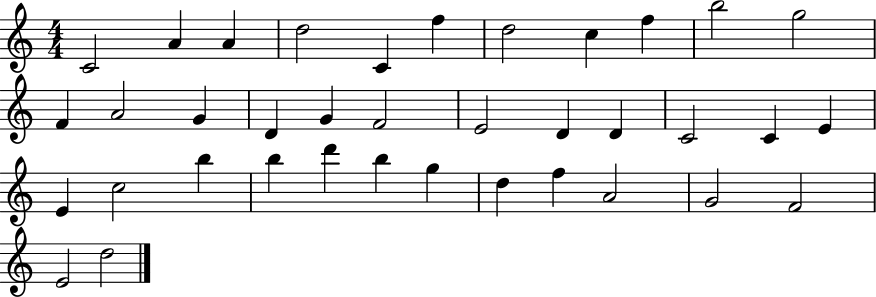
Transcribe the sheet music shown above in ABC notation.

X:1
T:
M:4/4
L:1/8
K:C
C4 A2 A2 | d4 C2 f2 | d4 c2 f2 | b4 g4 |
F2 A4 G2 | D2 G2 F4 | E4 D2 D2 | C4 C2 E2 |
E2 c4 b2 | b2 d'2 b2 g2 | d2 f2 A4 | G4 F4 |
E4 d4 |]